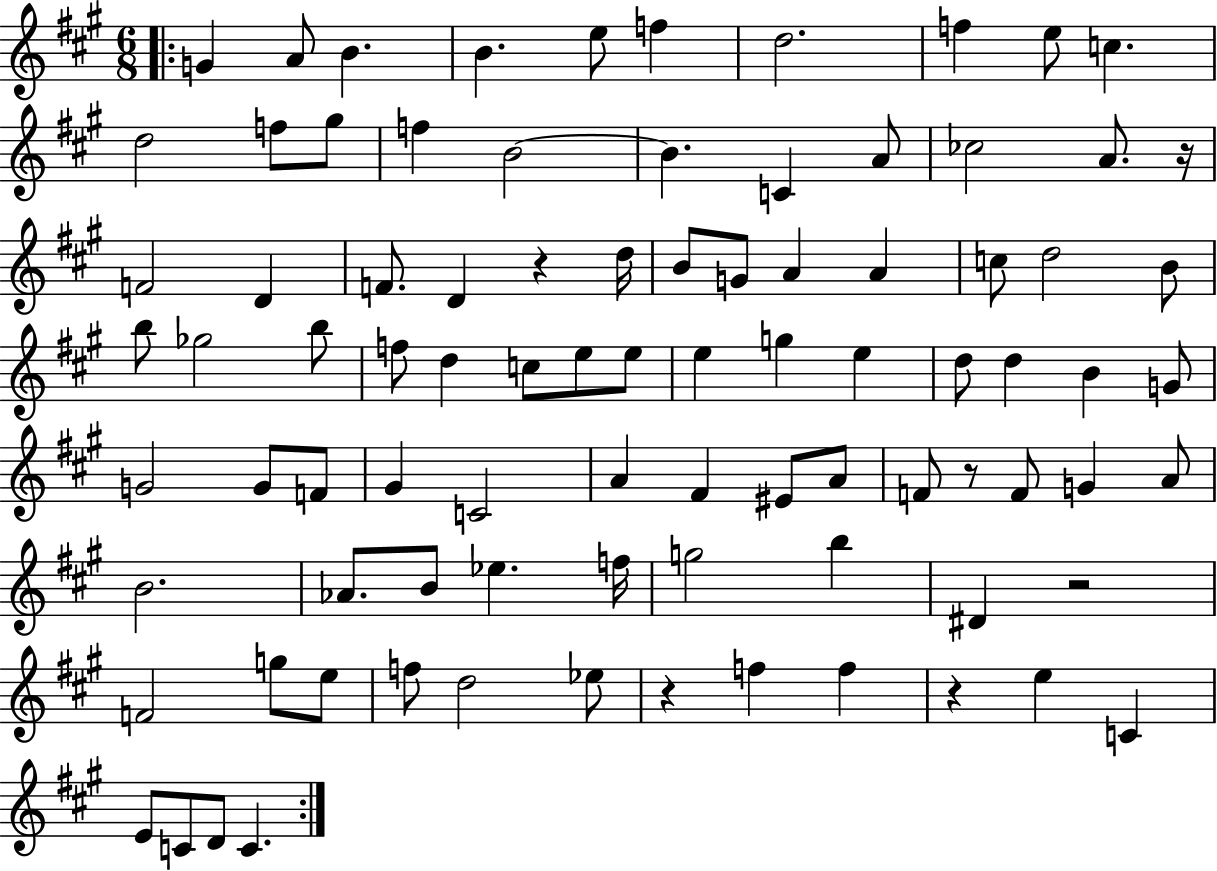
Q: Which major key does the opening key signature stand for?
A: A major